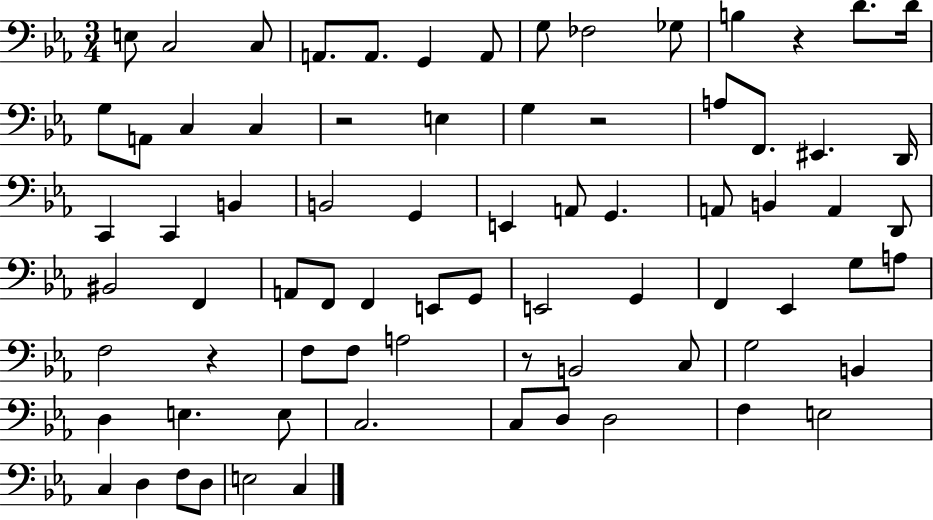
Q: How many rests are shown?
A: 5